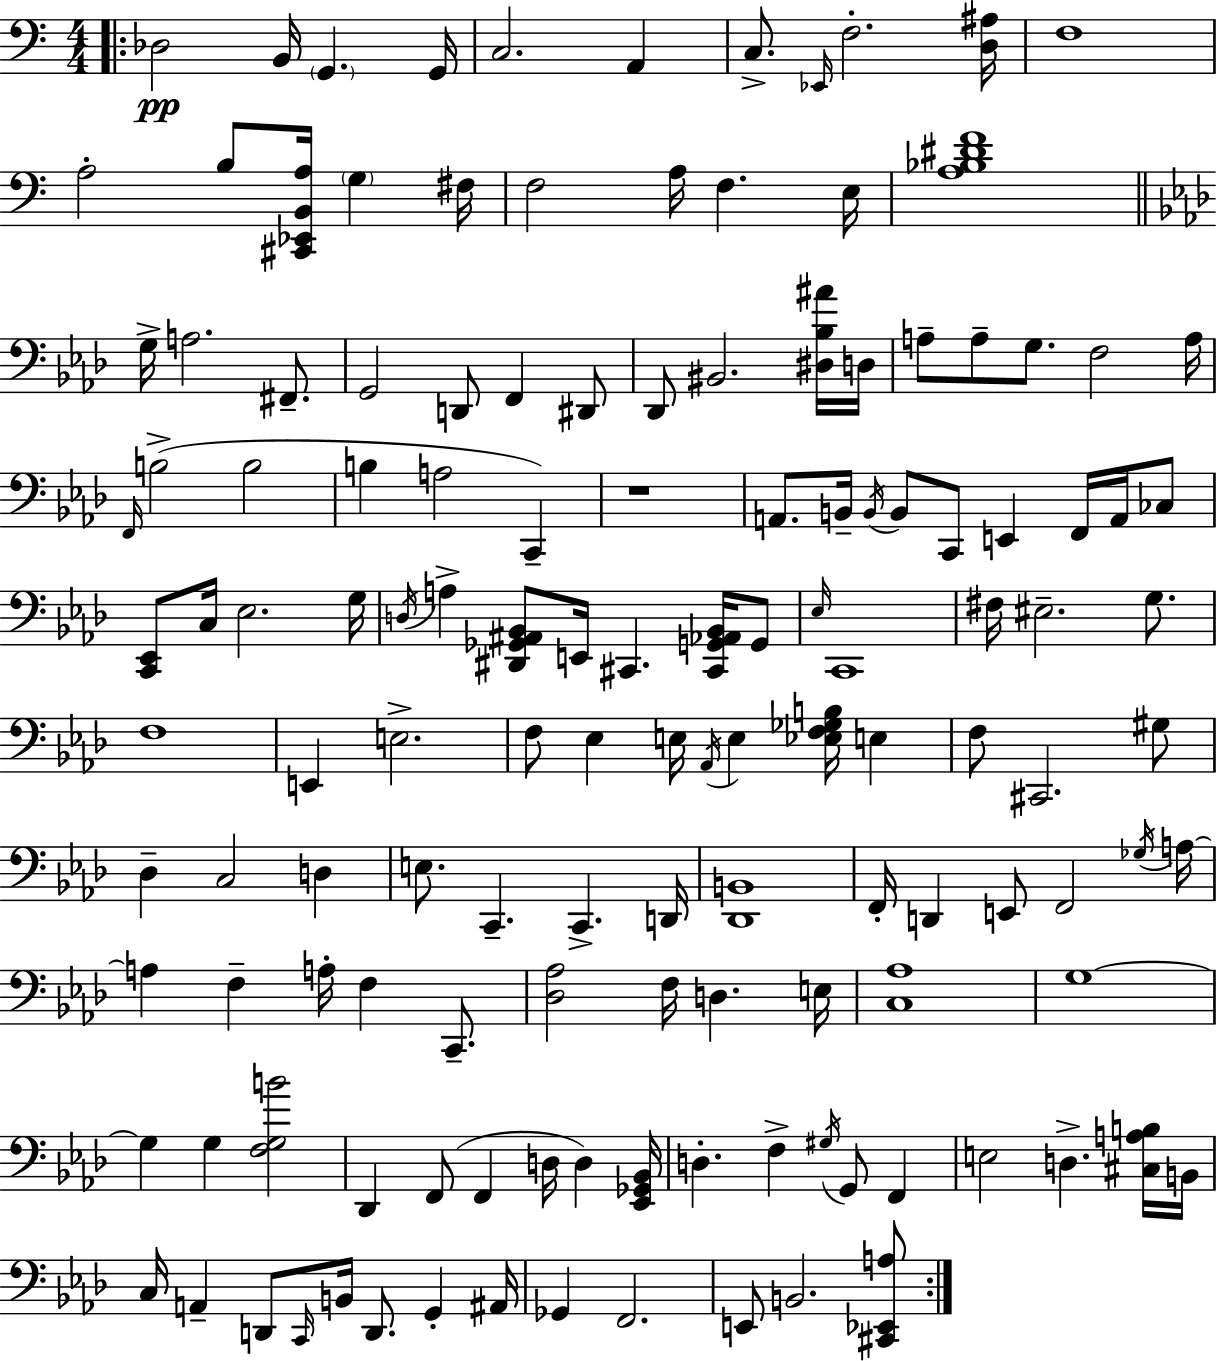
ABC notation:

X:1
T:
M:4/4
L:1/8
K:Am clef=bass
|: !pp!_D,4 B,,/2 G,,3 G,,/2 | C,6 A,,2 | !accent!C,3/2 {_E,,/2} .F,6 [D,^A,]/2 | F,8 |
.A,4 B, [^C,,_E,,B,,A,]/2 G,2 ^F,/2 | F,4 A,/2 F,3 E,/2 | [A,_B,^DF]8 ||
K:Fm clef=bass
!accent!G,/2 =A,6 !tenuto!^F,,3/2 | G,,4 =D,, F,,2 ^D,, | D,, ^B,,6 [^D,_B,^A]/2 =D,/2 | !tenuto!=A, !tenuto!=A, G,3/2 F,4 =A,/2 |
{F,,/2} (!accent!=B,4 =B,4 | =B,2 =A,4 !tenuto!C,,2) | z8 | =A,,3/2 !tenuto!=B,,/2 {/=B,,/2} =B,, C,, =E,,2 F,,/2 =A,,/2 _C, |
[C,,E,,] C,/2 E,6 G,/2 | {/=D,/2} !accent!=A,2 [^D,,_G,,^A,,B,,] =E,,/2 ^C,,3 [^C,,=G,,_A,,B,,]/2 =G,, | {E,/2} C,,8 | ^F,/2 !tenuto!^E,6 G,3/2 |
F,8 | =E,,2 !accent!=E,6 | F, E,2 =E,/2 {/A,,/2} =E,2 [_E,F,_G,=B,]/2 =E,2 | F, ^C,,6 ^G, |
!tenuto!D,2 C,4 =D,2 | =E,3/2 !tenuto!C,,3 !accent!C,,3 =D,,/2 | [D,,=B,,]8 | .F,,/2 =D,,2 =E,, F,,4 {/_G,/2} =A,/2- |
=A,2 !tenuto!F,2 .=A,/2 F,2 !tenuto!C,,3/2 | [D,A,]4 F,/2 =D,3 =E,/2 | [C,A,]8 | G,8- |
G,2 G,2 [F,G,=B]4 | D,,2 (F,, F,,2 =D,/2 =D,2) [E,,_G,,B,,]/2 | .=D,3 !accent!F,2 {/^G,/2} =G,, F,,2 | =E,4 !accent!=D,3 [^C,=A,=B,]/2 =B,,/2 |
C,/2 !tenuto!=A,,2 =D,, {C,,/2} =B,,/2 =D,,3/2 .G,,2 ^A,,/2 | _G,,2 F,,6 | =E,, =B,,6 [^C,,_E,,=A,] :|